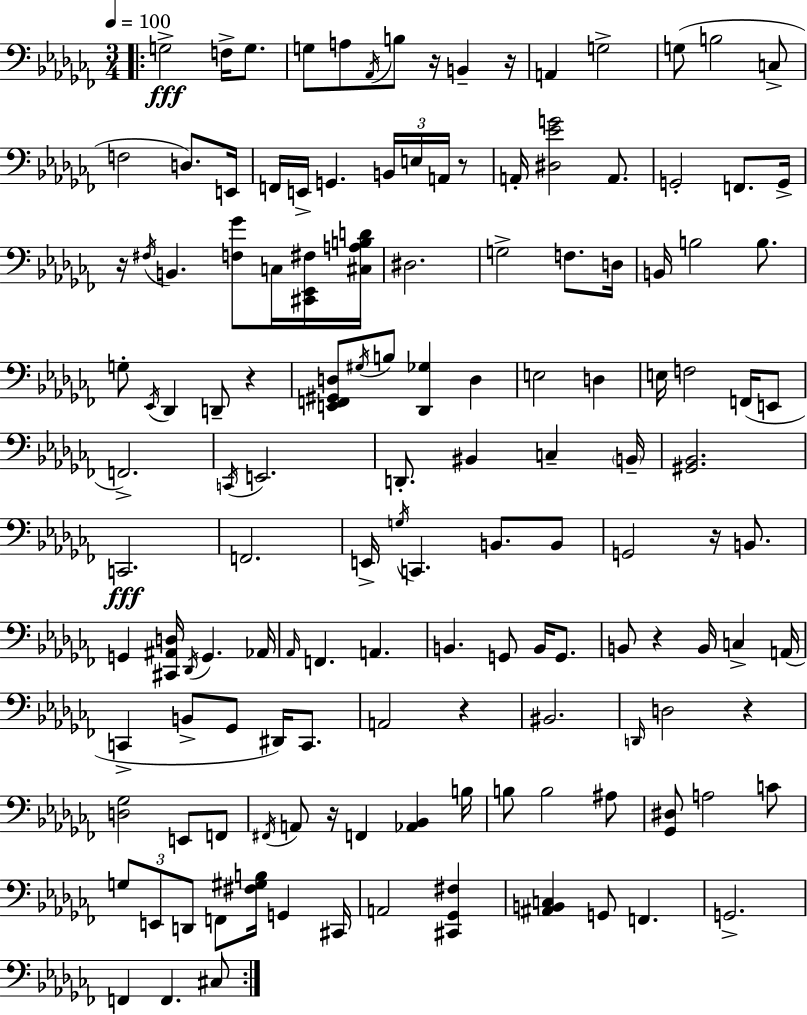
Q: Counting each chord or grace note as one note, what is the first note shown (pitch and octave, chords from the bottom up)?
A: G3